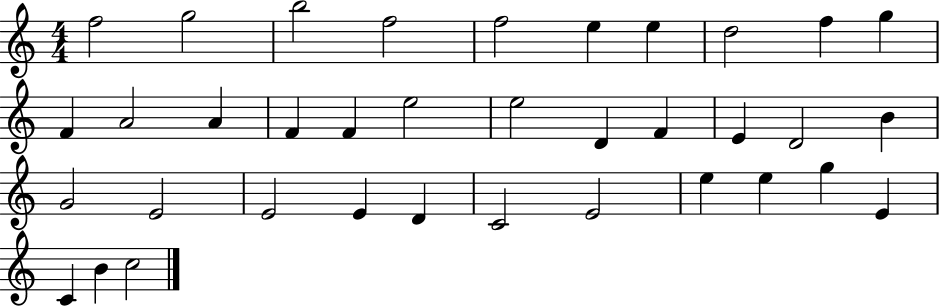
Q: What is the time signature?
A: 4/4